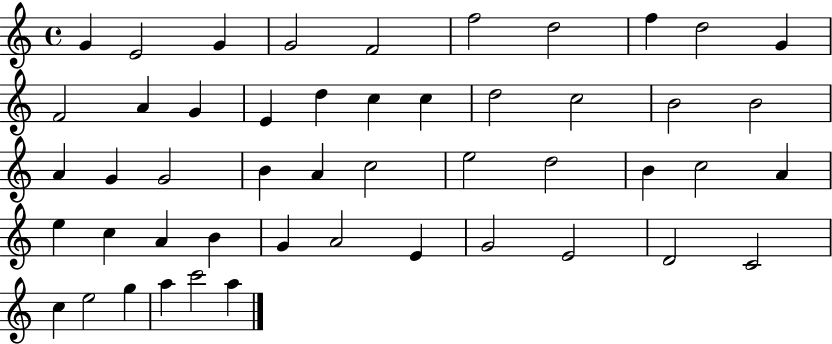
G4/q E4/h G4/q G4/h F4/h F5/h D5/h F5/q D5/h G4/q F4/h A4/q G4/q E4/q D5/q C5/q C5/q D5/h C5/h B4/h B4/h A4/q G4/q G4/h B4/q A4/q C5/h E5/h D5/h B4/q C5/h A4/q E5/q C5/q A4/q B4/q G4/q A4/h E4/q G4/h E4/h D4/h C4/h C5/q E5/h G5/q A5/q C6/h A5/q